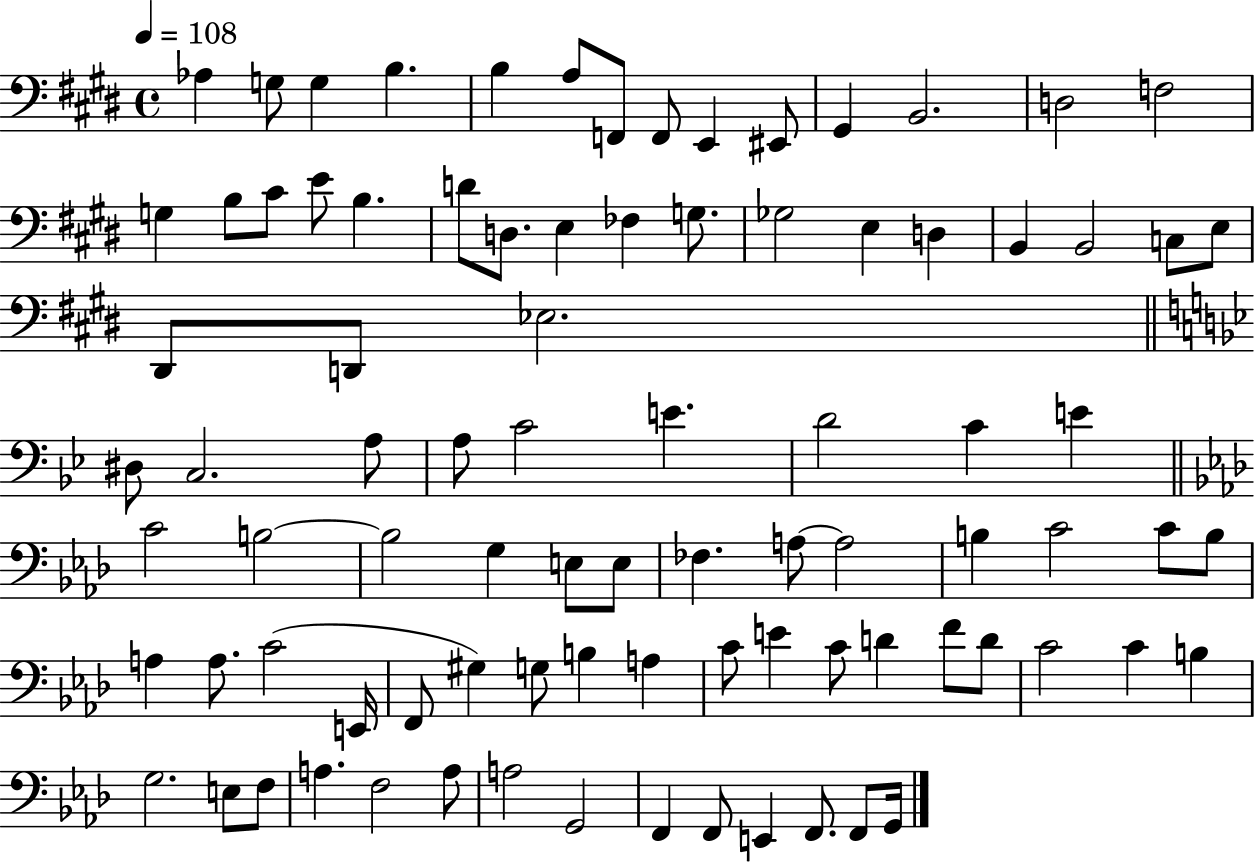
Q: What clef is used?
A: bass